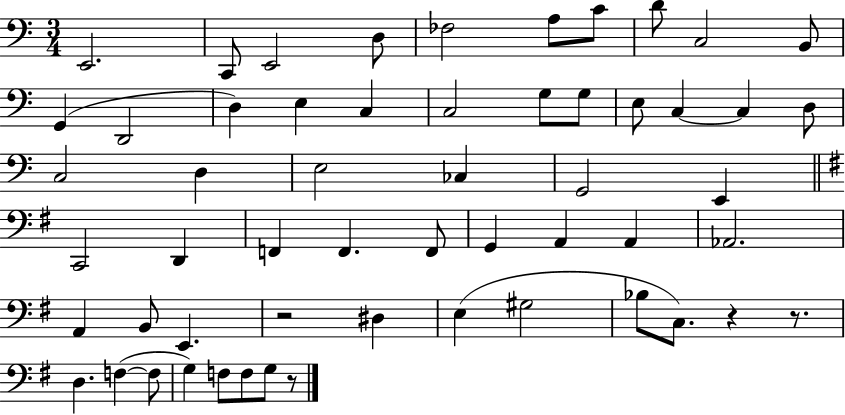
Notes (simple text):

E2/h. C2/e E2/h D3/e Fb3/h A3/e C4/e D4/e C3/h B2/e G2/q D2/h D3/q E3/q C3/q C3/h G3/e G3/e E3/e C3/q C3/q D3/e C3/h D3/q E3/h Cb3/q G2/h E2/q C2/h D2/q F2/q F2/q. F2/e G2/q A2/q A2/q Ab2/h. A2/q B2/e E2/q. R/h D#3/q E3/q G#3/h Bb3/e C3/e. R/q R/e. D3/q. F3/q F3/e G3/q F3/e F3/e G3/e R/e